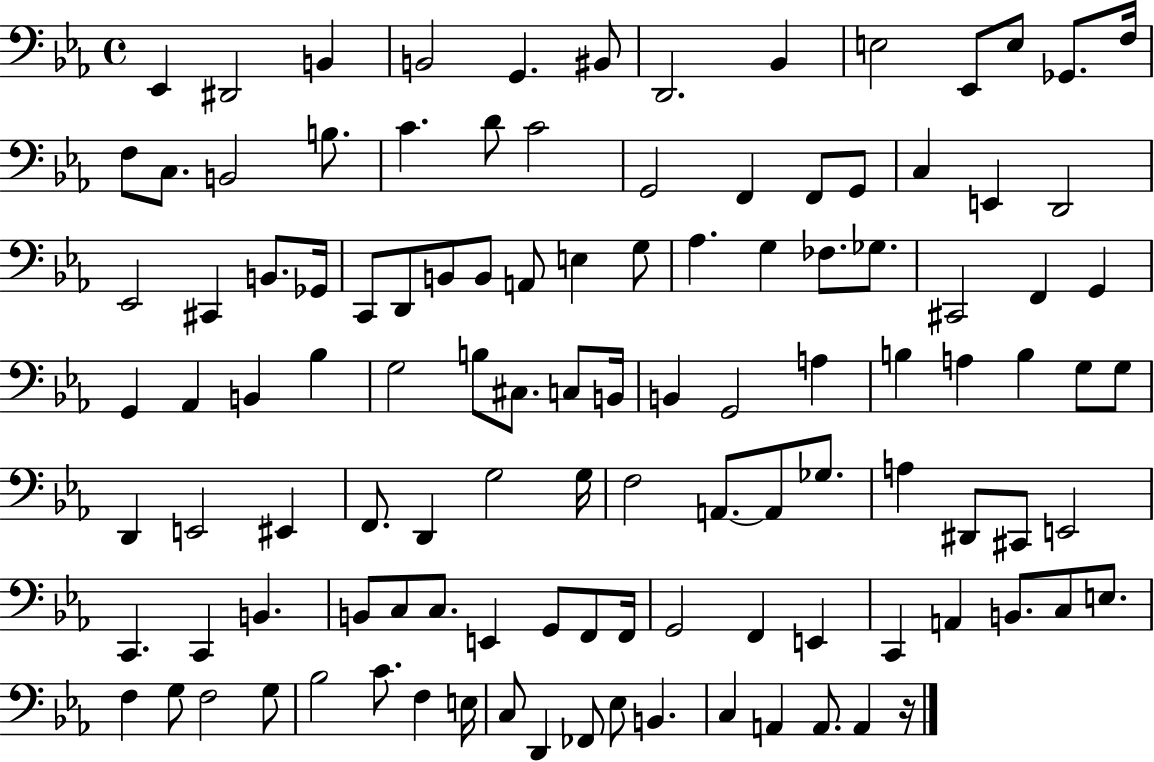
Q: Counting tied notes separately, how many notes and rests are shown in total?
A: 113